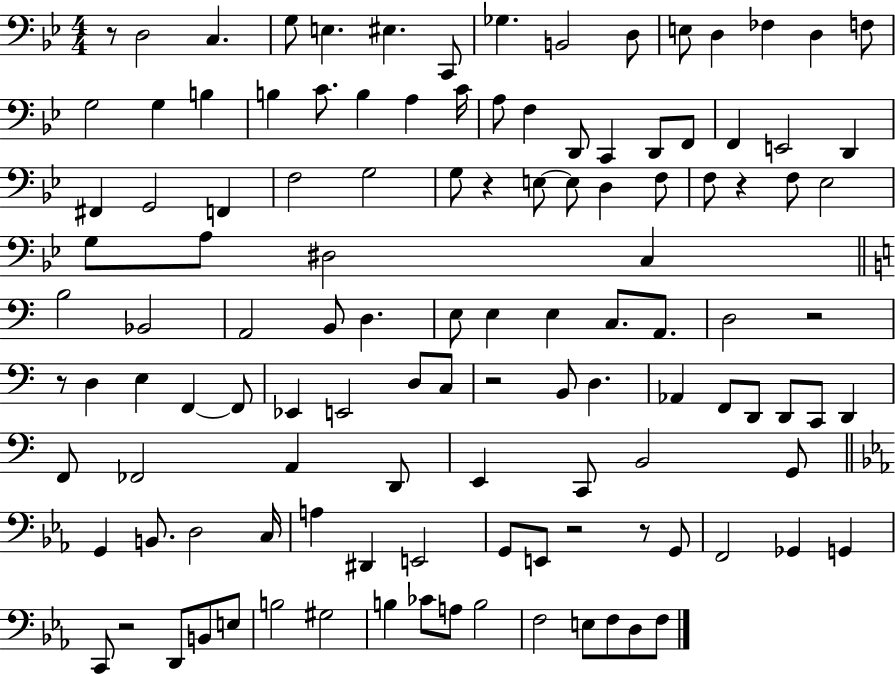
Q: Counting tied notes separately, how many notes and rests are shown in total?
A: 120